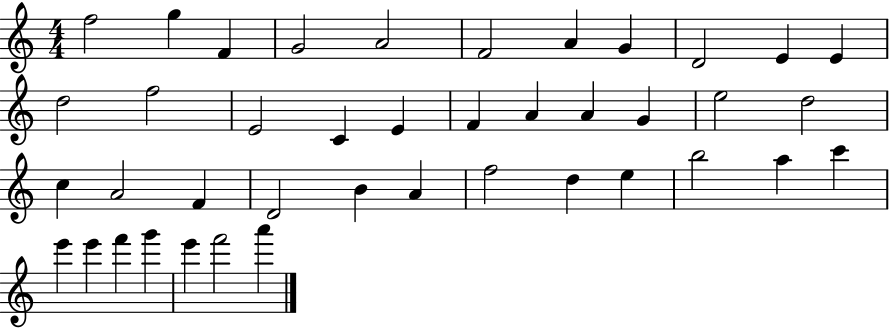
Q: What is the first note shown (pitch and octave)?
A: F5